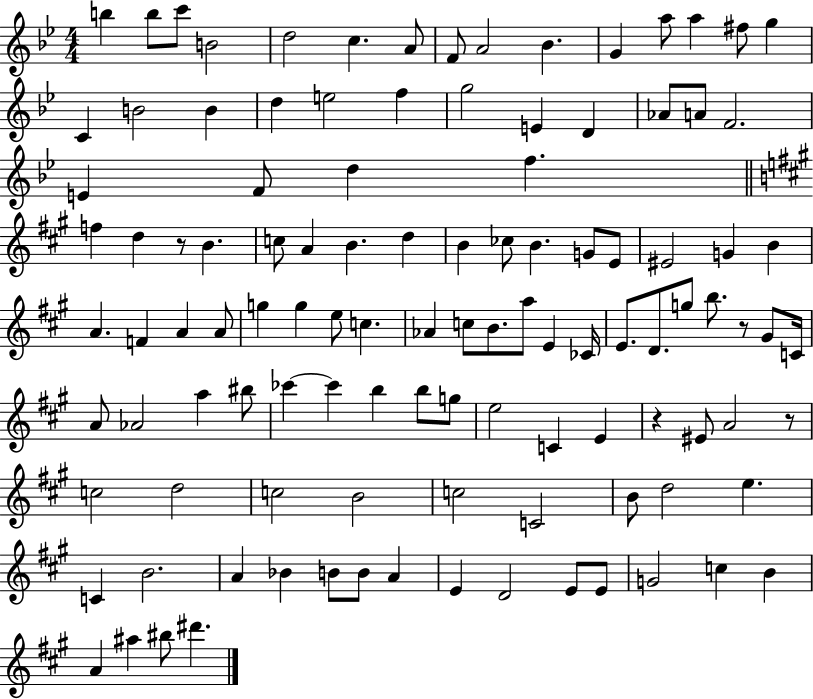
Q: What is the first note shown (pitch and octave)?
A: B5